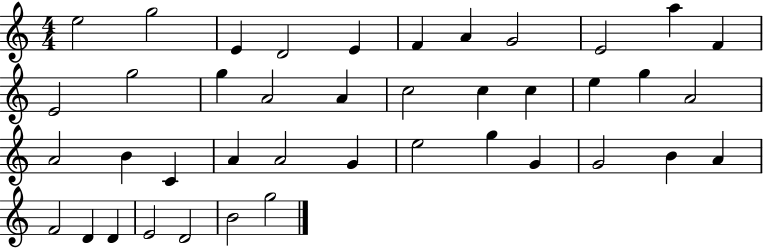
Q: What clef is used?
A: treble